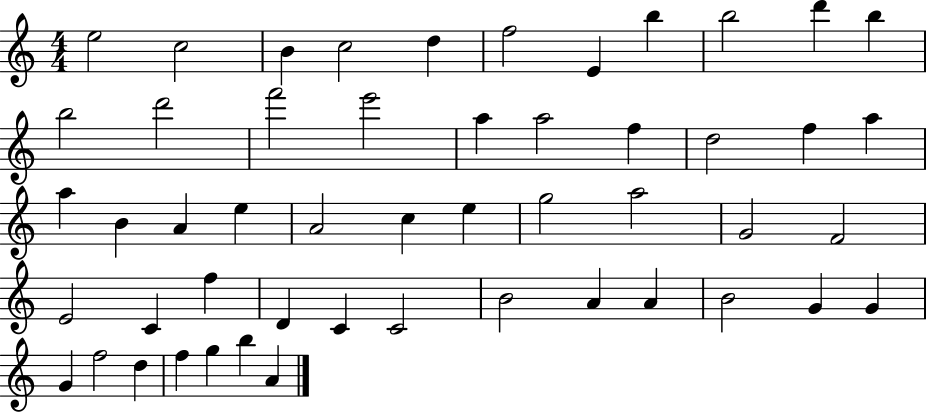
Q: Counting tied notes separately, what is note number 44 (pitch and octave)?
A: G4